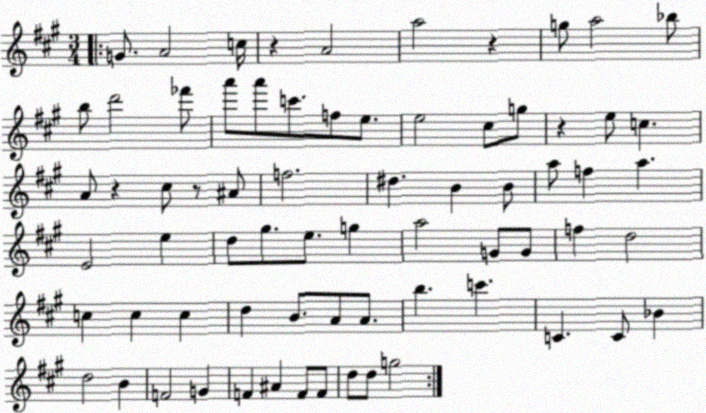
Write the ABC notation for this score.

X:1
T:
M:3/4
L:1/8
K:A
|: =G3/2 A4 =c/2 | z2 A4 | a4 z2 | =g a4 _b |
b d'4 _f' | a' a' =c'3/2 =f e3/2 | e4 c =g | z2 e =c3 |
A z2 c z ^A | =f6 | ^d3 B2 B | a =f2 a3 |
E4 e2 | d g3/2 e3/2 =g2 | a4 =G =G | =f2 d4 |
=c2 =c2 =c2 | d2 B3/2 A A3/2 | b3 =c'3 | =C3 =C _B2 |
d4 B2 | =F4 =G2 | =F2 ^A2 =F =F | d d =g4 :|